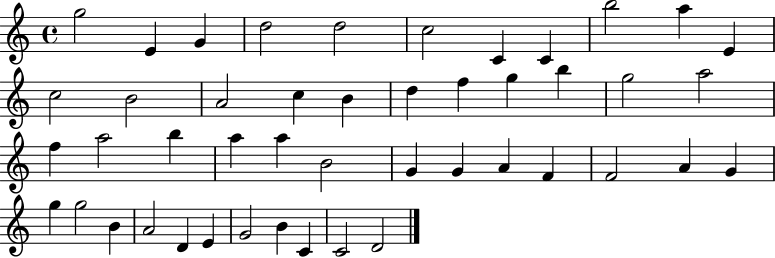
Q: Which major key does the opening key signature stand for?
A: C major